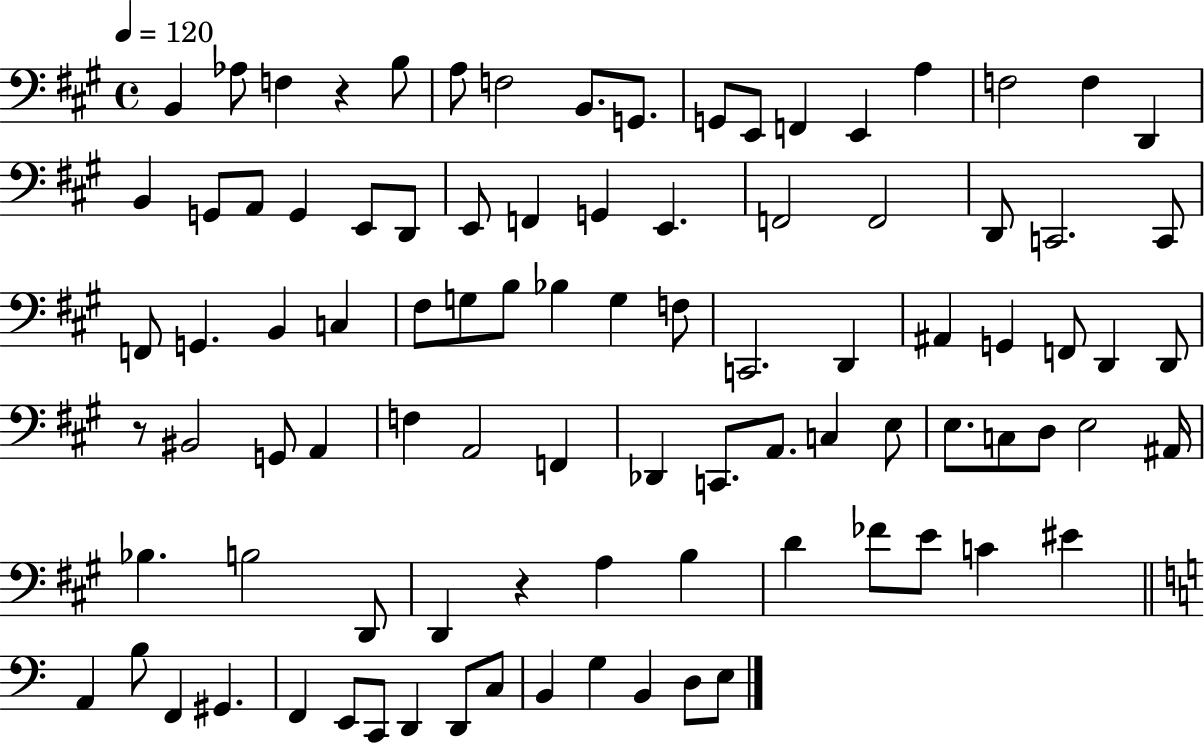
{
  \clef bass
  \time 4/4
  \defaultTimeSignature
  \key a \major
  \tempo 4 = 120
  b,4 aes8 f4 r4 b8 | a8 f2 b,8. g,8. | g,8 e,8 f,4 e,4 a4 | f2 f4 d,4 | \break b,4 g,8 a,8 g,4 e,8 d,8 | e,8 f,4 g,4 e,4. | f,2 f,2 | d,8 c,2. c,8 | \break f,8 g,4. b,4 c4 | fis8 g8 b8 bes4 g4 f8 | c,2. d,4 | ais,4 g,4 f,8 d,4 d,8 | \break r8 bis,2 g,8 a,4 | f4 a,2 f,4 | des,4 c,8. a,8. c4 e8 | e8. c8 d8 e2 ais,16 | \break bes4. b2 d,8 | d,4 r4 a4 b4 | d'4 fes'8 e'8 c'4 eis'4 | \bar "||" \break \key c \major a,4 b8 f,4 gis,4. | f,4 e,8 c,8 d,4 d,8 c8 | b,4 g4 b,4 d8 e8 | \bar "|."
}